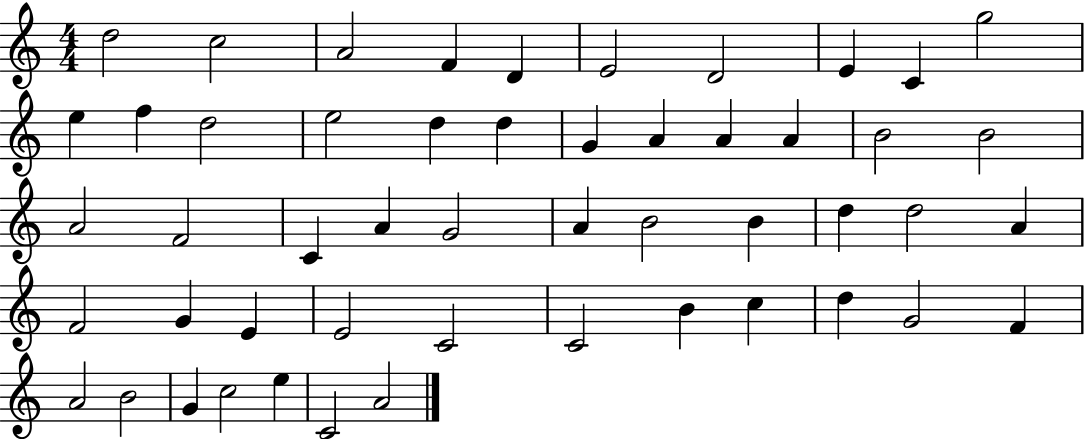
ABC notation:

X:1
T:
M:4/4
L:1/8
K:C
d4 c4 | A4 F2 D2 | E4 D4 | E2 C2 g4 |
e2 f2 d4 | e4 d2 d2 | G2 A2 A2 A2 | B4 B4 |
A4 F4 | C2 A2 G4 | A2 B4 B2 | d2 d4 A2 |
F4 G2 E2 | E4 C4 | C4 B2 c2 | d2 G4 F2 |
A4 B4 | G2 c4 e2 | C4 A4 |]